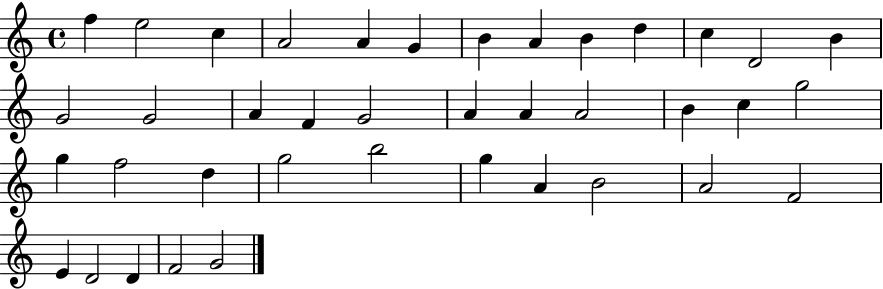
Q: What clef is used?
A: treble